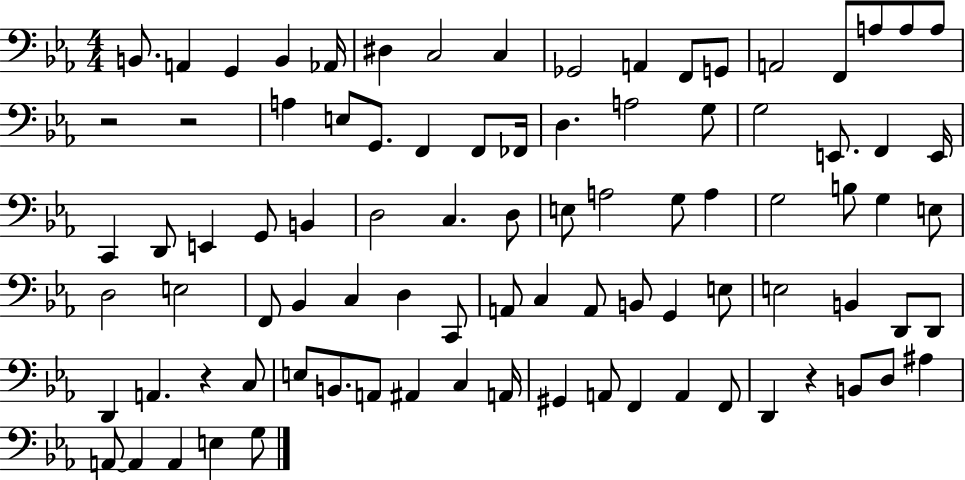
X:1
T:
M:4/4
L:1/8
K:Eb clef=bass
=B,,3/2 =A,,2 G,,2 =B,,2 _A,,/2 | ^D,2 C,4 C,2 | _G,,4 =A,,2 F,, =G,, | =A,,4 F,, =A, =A, =A, |
z4 z4 | =A,2 =E, G,,3/2 F,,2 F,, _F,,/2 | D,3 =A,4 G, | G,4 =E,,3/2 F,,2 =E,,/2 |
C,,2 D,, =E,,2 G,, =B,,2 | D,4 C,3 D, | =E, =A,4 G, =A,2 | G,4 =B, G,2 =E, |
D,4 =E,4 | F,, B,,2 C,2 D,2 C,, | =A,, C,2 =A,, =B,, G,,2 =E, | =E,4 =B,,2 D,, D,, |
D,,2 =A,,3 z2 C, | =E, =B,,3/2 =A,, ^A,,2 C,2 =A,,/2 | ^G,,2 =A,, F,,2 =A,,2 F,, | D,,2 z2 =B,, D, ^A,2 |
=A,,- =A,,2 =A,,2 =E,2 G, |]